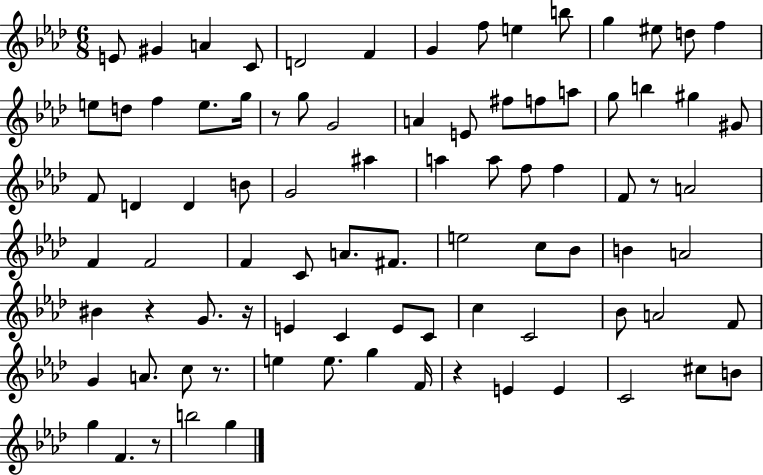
E4/e G#4/q A4/q C4/e D4/h F4/q G4/q F5/e E5/q B5/e G5/q E#5/e D5/e F5/q E5/e D5/e F5/q E5/e. G5/s R/e G5/e G4/h A4/q E4/e F#5/e F5/e A5/e G5/e B5/q G#5/q G#4/e F4/e D4/q D4/q B4/e G4/h A#5/q A5/q A5/e F5/e F5/q F4/e R/e A4/h F4/q F4/h F4/q C4/e A4/e. F#4/e. E5/h C5/e Bb4/e B4/q A4/h B#4/q R/q G4/e. R/s E4/q C4/q E4/e C4/e C5/q C4/h Bb4/e A4/h F4/e G4/q A4/e. C5/e R/e. E5/q E5/e. G5/q F4/s R/q E4/q E4/q C4/h C#5/e B4/e G5/q F4/q. R/e B5/h G5/q